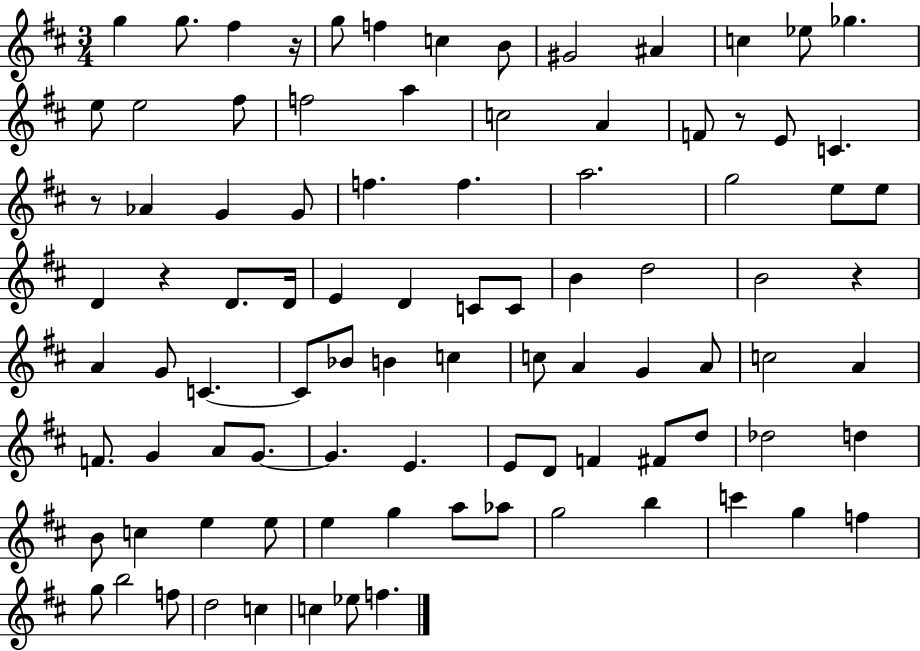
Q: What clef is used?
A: treble